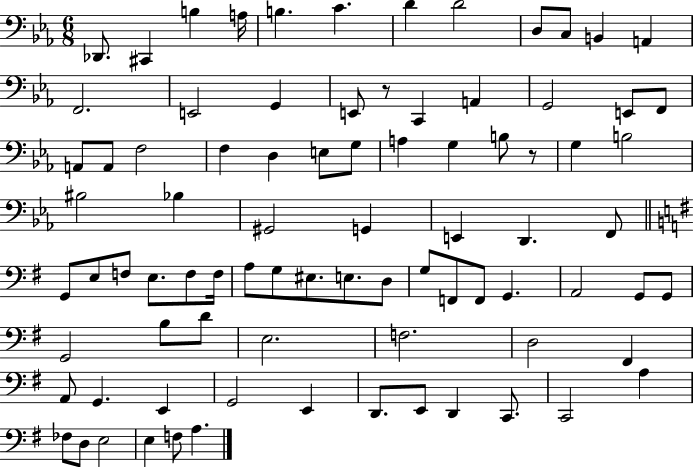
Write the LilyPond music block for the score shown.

{
  \clef bass
  \numericTimeSignature
  \time 6/8
  \key ees \major
  des,8. cis,4 b4 a16 | b4. c'4. | d'4 d'2 | d8 c8 b,4 a,4 | \break f,2. | e,2 g,4 | e,8 r8 c,4 a,4 | g,2 e,8 f,8 | \break a,8 a,8 f2 | f4 d4 e8 g8 | a4 g4 b8 r8 | g4 b2 | \break bis2 bes4 | gis,2 g,4 | e,4 d,4. f,8 | \bar "||" \break \key e \minor g,8 e8 f8 e8. f8 f16 | a8 g8 eis8. e8. d8 | g8 f,8 f,8 g,4. | a,2 g,8 g,8 | \break g,2 b8 d'8 | e2. | f2. | d2 fis,4 | \break a,8 g,4. e,4 | g,2 e,4 | d,8. e,8 d,4 c,8. | c,2 a4 | \break fes8 d8 e2 | e4 f8 a4. | \bar "|."
}